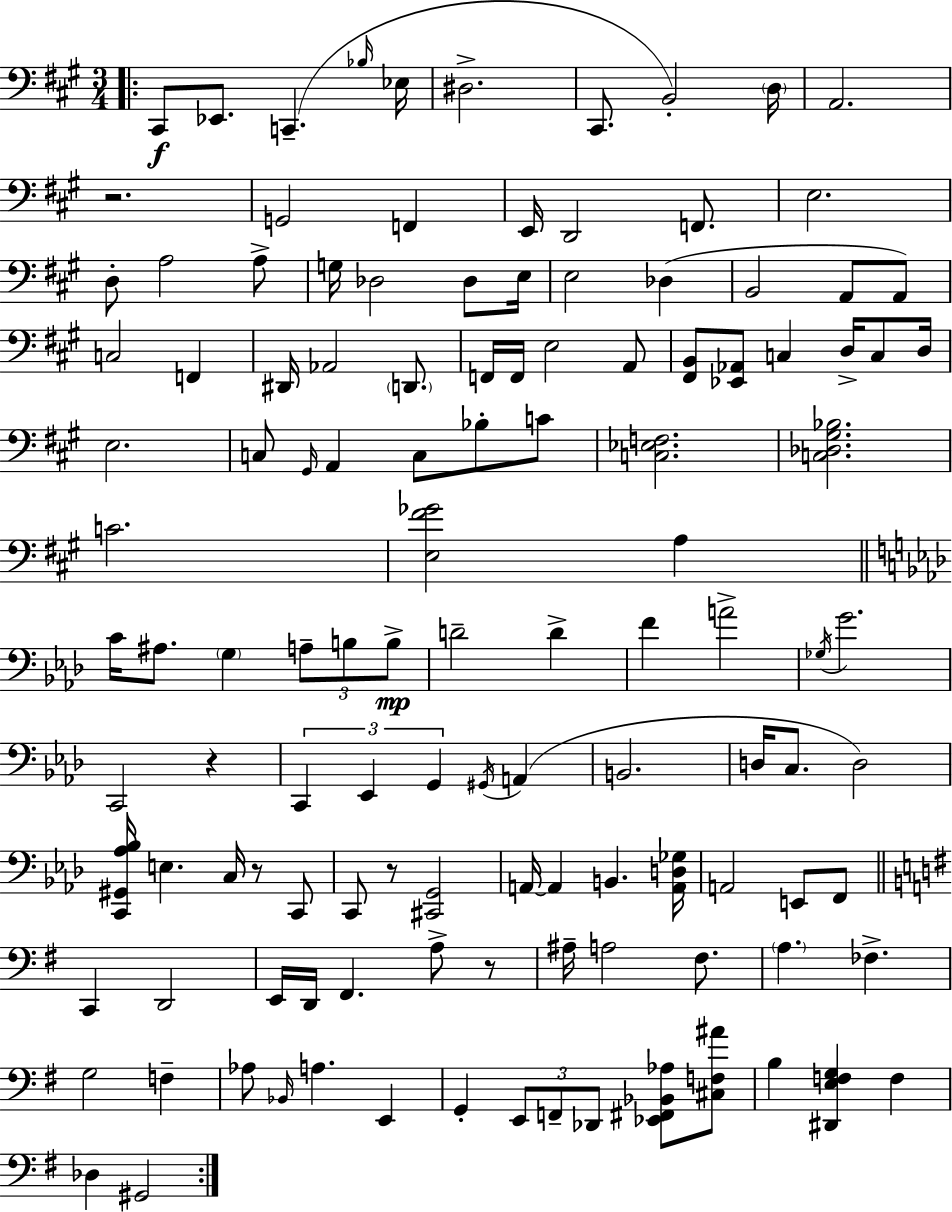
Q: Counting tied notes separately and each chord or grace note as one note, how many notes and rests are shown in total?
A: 123